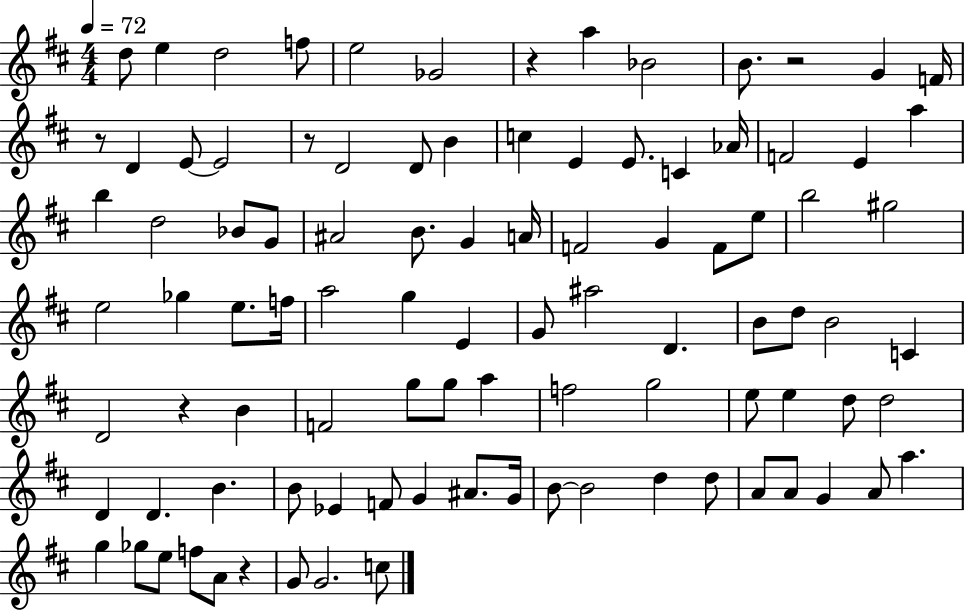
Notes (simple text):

D5/e E5/q D5/h F5/e E5/h Gb4/h R/q A5/q Bb4/h B4/e. R/h G4/q F4/s R/e D4/q E4/e E4/h R/e D4/h D4/e B4/q C5/q E4/q E4/e. C4/q Ab4/s F4/h E4/q A5/q B5/q D5/h Bb4/e G4/e A#4/h B4/e. G4/q A4/s F4/h G4/q F4/e E5/e B5/h G#5/h E5/h Gb5/q E5/e. F5/s A5/h G5/q E4/q G4/e A#5/h D4/q. B4/e D5/e B4/h C4/q D4/h R/q B4/q F4/h G5/e G5/e A5/q F5/h G5/h E5/e E5/q D5/e D5/h D4/q D4/q. B4/q. B4/e Eb4/q F4/e G4/q A#4/e. G4/s B4/e B4/h D5/q D5/e A4/e A4/e G4/q A4/e A5/q. G5/q Gb5/e E5/e F5/e A4/e R/q G4/e G4/h. C5/e